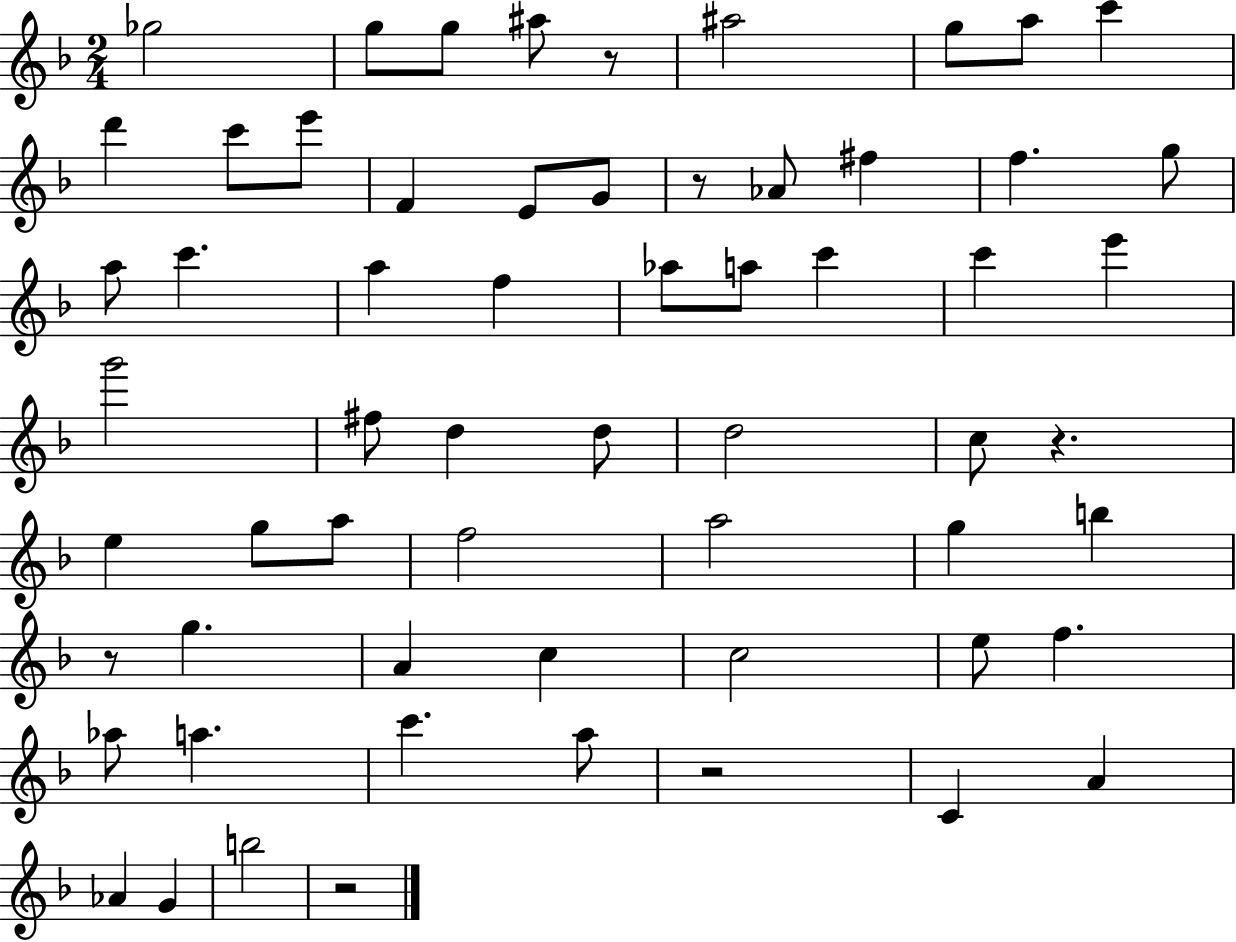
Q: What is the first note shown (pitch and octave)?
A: Gb5